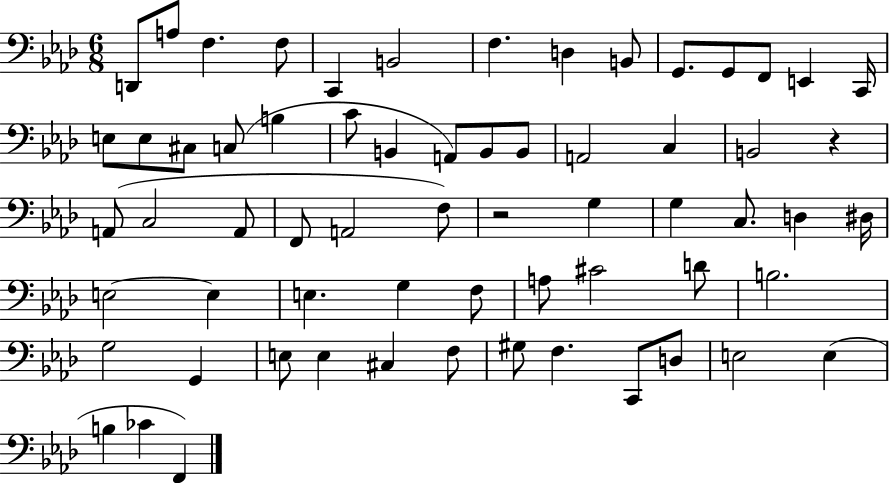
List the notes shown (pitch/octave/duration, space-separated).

D2/e A3/e F3/q. F3/e C2/q B2/h F3/q. D3/q B2/e G2/e. G2/e F2/e E2/q C2/s E3/e E3/e C#3/e C3/e B3/q C4/e B2/q A2/e B2/e B2/e A2/h C3/q B2/h R/q A2/e C3/h A2/e F2/e A2/h F3/e R/h G3/q G3/q C3/e. D3/q D#3/s E3/h E3/q E3/q. G3/q F3/e A3/e C#4/h D4/e B3/h. G3/h G2/q E3/e E3/q C#3/q F3/e G#3/e F3/q. C2/e D3/e E3/h E3/q B3/q Cb4/q F2/q